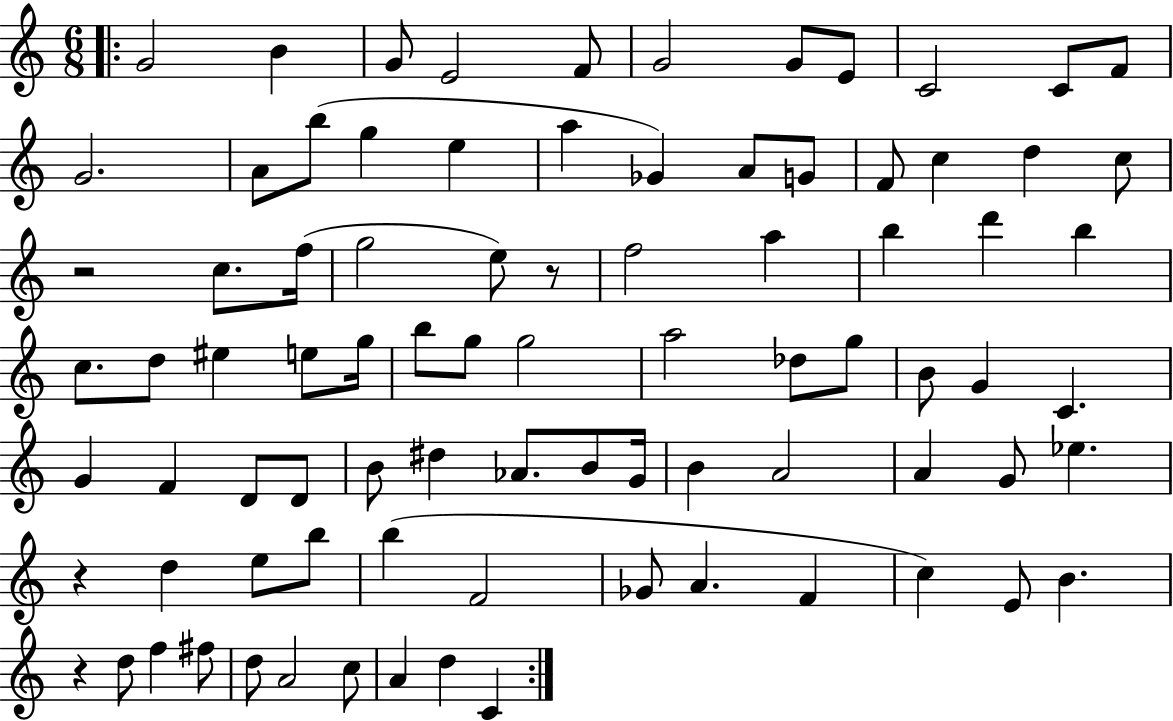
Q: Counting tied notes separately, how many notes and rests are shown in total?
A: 85